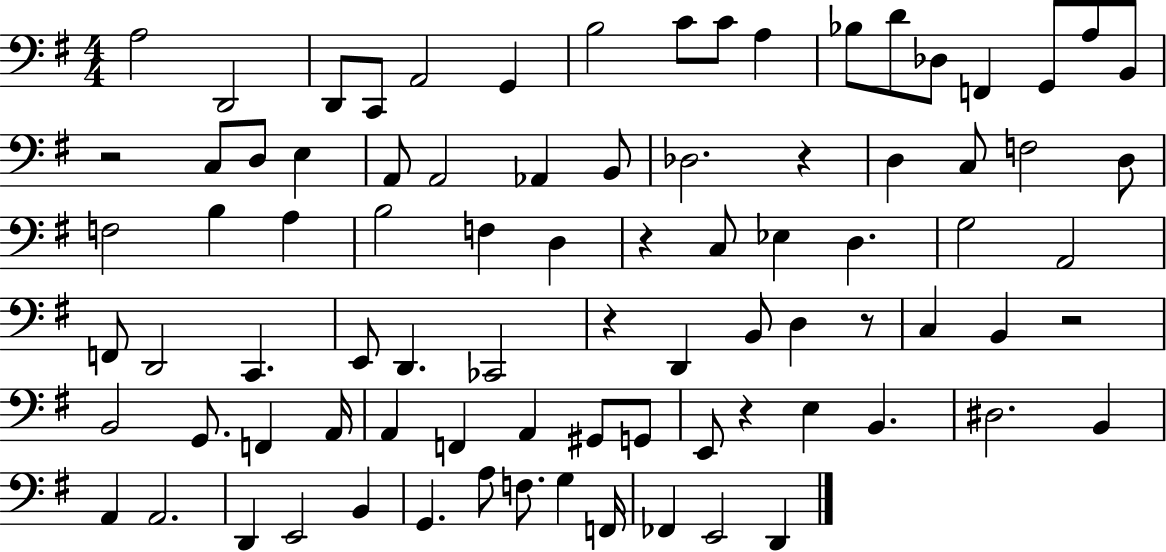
X:1
T:
M:4/4
L:1/8
K:G clef=bass
A,4 D,,4 | D,, C,, A,,4 G,,2 | B,4 C C A,2 | _B, D _D, =F,,2 G,, A, =B,, |
z4 C, D, E,2 | A,, A,,4 _A,,2 B,, | _D,6 z2 | D,2 C, =F,4 D, |
=F,4 B,2 A,2 | B,4 =F,2 D,2 | z2 C, _E,2 D,3 | G,4 A,,4 |
=F,, D,,4 C,,3 | E,, D,,3 _C,,4 | z2 D,,2 B,, D,2 z | C,2 B,,2 z4 |
B,,4 G,,3/2 =F,,2 A,,/2 | A,,2 =F,,2 A,,2 ^G,, =G,, | E,, z2 E,2 B,,3 | ^D,6 B,,2 |
A,,2 A,,6 | D,,2 E,,4 B,,2 | G,,3 A, =F,3/2 G,2 =F,,/2 | _F,,2 E,,4 D,,2 |]